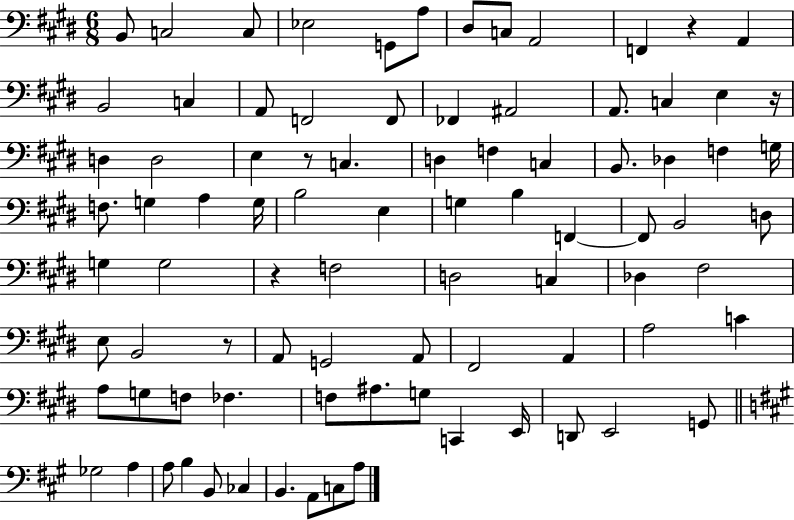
X:1
T:
M:6/8
L:1/8
K:E clef=bass
B,, =C,4 =C, | _E,4 =G,, A, | D, =C, A,,4 | =F,,2 z2 A,,2 |
B,,4 =C,2 | A,, =F,,4 =F,, | _F,,2 ^A,,4 | A,,3/2 =C,2 E,2 z/2 |
=D,2 =D,4 | E,2 z =C,3 | =D,2 =F,2 =C,2 | B,,3/2 _D,2 =F,2 =G,/2 |
=F,3/2 =G,2 A,2 =G,/2 | B,4 E,2 | =G,2 B,2 =F,,2- | =F,, B,,4 =D, |
=G,2 =G,4 | z2 =F,4 | =D,4 =C,2 | _D,2 F,4 |
E, B,,4 z | A,, =G,,4 A,, | F,,4 A,,2 | A,4 =C2 |
A, =G, =F, _F,3 | =F, ^A,3/2 =G, =C,,2 E,,/2 | =D,, E,,4 =G,, ||
K:A clef=bass
_G,4 A,2 | A, B,2 B,, _C,2 | B,,3 A,, =C, A, |]